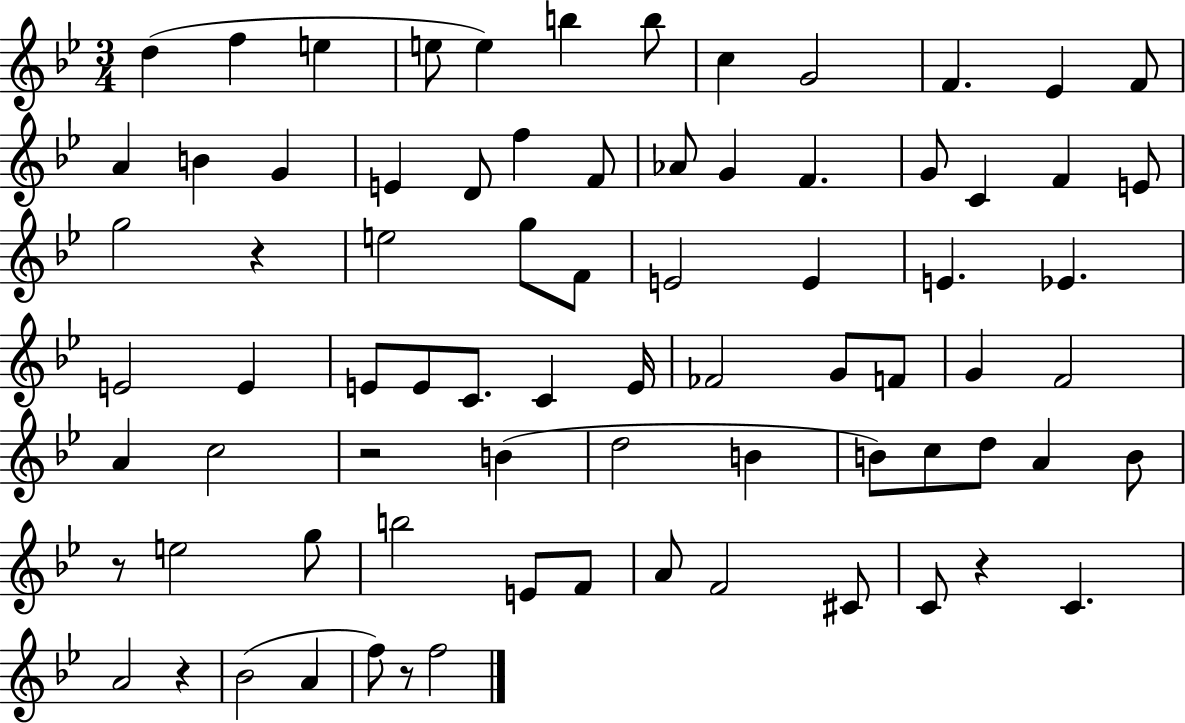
{
  \clef treble
  \numericTimeSignature
  \time 3/4
  \key bes \major
  d''4( f''4 e''4 | e''8 e''4) b''4 b''8 | c''4 g'2 | f'4. ees'4 f'8 | \break a'4 b'4 g'4 | e'4 d'8 f''4 f'8 | aes'8 g'4 f'4. | g'8 c'4 f'4 e'8 | \break g''2 r4 | e''2 g''8 f'8 | e'2 e'4 | e'4. ees'4. | \break e'2 e'4 | e'8 e'8 c'8. c'4 e'16 | fes'2 g'8 f'8 | g'4 f'2 | \break a'4 c''2 | r2 b'4( | d''2 b'4 | b'8) c''8 d''8 a'4 b'8 | \break r8 e''2 g''8 | b''2 e'8 f'8 | a'8 f'2 cis'8 | c'8 r4 c'4. | \break a'2 r4 | bes'2( a'4 | f''8) r8 f''2 | \bar "|."
}